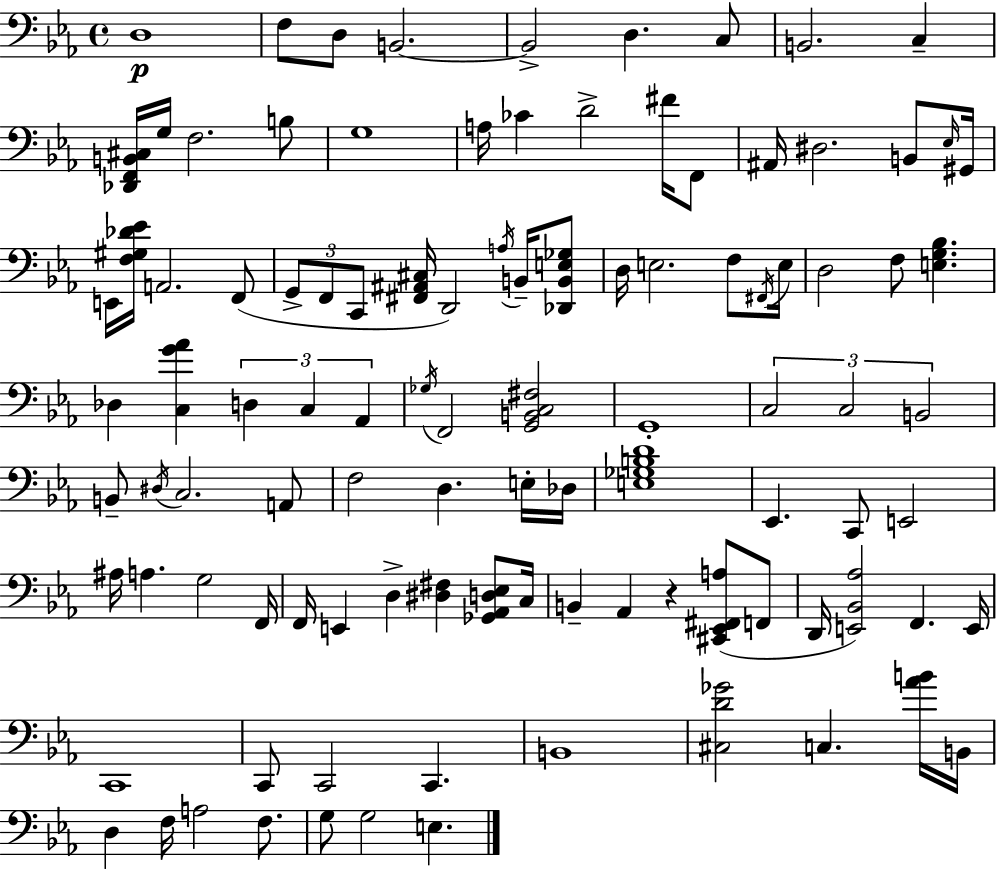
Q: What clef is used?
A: bass